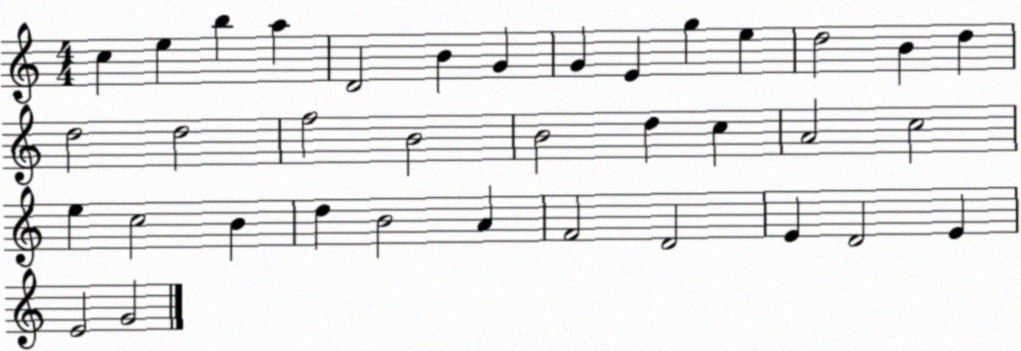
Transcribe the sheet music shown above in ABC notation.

X:1
T:
M:4/4
L:1/8
K:C
c2 e2 b2 a2 | D4 B2 G2 | G2 E2 g2 e2 | d4 B2 d2 |
d4 d4 | f4 B4 | B4 d2 c2 | A4 c4 |
e2 c4 B2 | d2 B4 A2 | F4 D4 | E2 D4 E2 |
E4 G4 |]